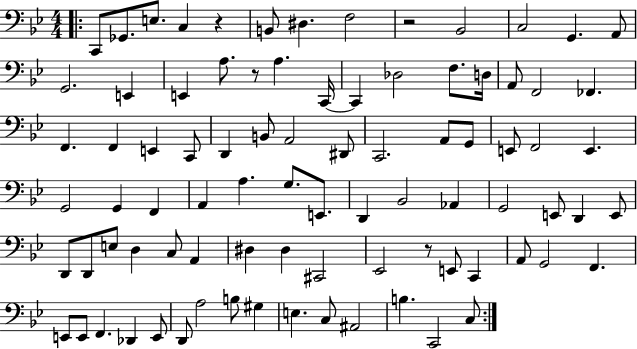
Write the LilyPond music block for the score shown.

{
  \clef bass
  \numericTimeSignature
  \time 4/4
  \key bes \major
  \repeat volta 2 { \bar ".|:" c,8 ges,8. e8. c4 r4 | b,8 dis4. f2 | r2 bes,2 | c2 g,4. a,8 | \break g,2. e,4 | e,4 a8. r8 a4. c,16~ | c,4 des2 f8. d16 | a,8 f,2 fes,4. | \break f,4. f,4 e,4 c,8 | d,4 b,8 a,2 dis,8 | c,2. a,8 g,8 | e,8 f,2 e,4. | \break g,2 g,4 f,4 | a,4 a4. g8. e,8. | d,4 bes,2 aes,4 | g,2 e,8 d,4 e,8 | \break d,8 d,8 e8 d4 c8 a,4 | dis4 dis4 cis,2 | ees,2 r8 e,8 c,4 | a,8 g,2 f,4. | \break e,8 e,8 f,4. des,4 e,8 | d,8 a2 b8 gis4 | e4. c8 ais,2 | b4. c,2 c8 | \break }
}